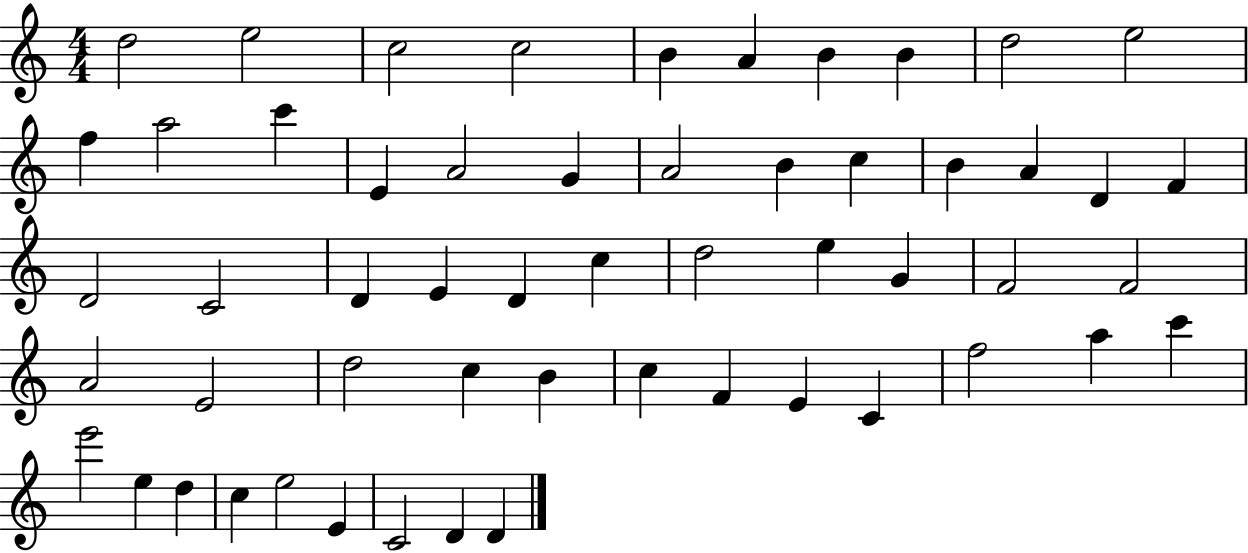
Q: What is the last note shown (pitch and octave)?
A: D4